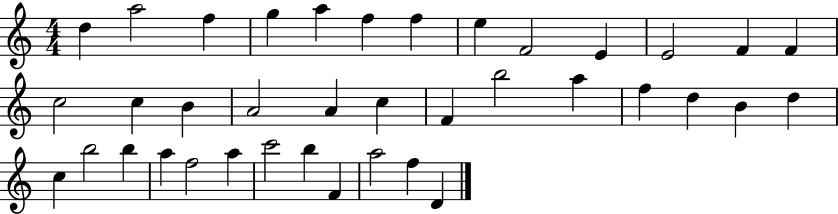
{
  \clef treble
  \numericTimeSignature
  \time 4/4
  \key c \major
  d''4 a''2 f''4 | g''4 a''4 f''4 f''4 | e''4 f'2 e'4 | e'2 f'4 f'4 | \break c''2 c''4 b'4 | a'2 a'4 c''4 | f'4 b''2 a''4 | f''4 d''4 b'4 d''4 | \break c''4 b''2 b''4 | a''4 f''2 a''4 | c'''2 b''4 f'4 | a''2 f''4 d'4 | \break \bar "|."
}